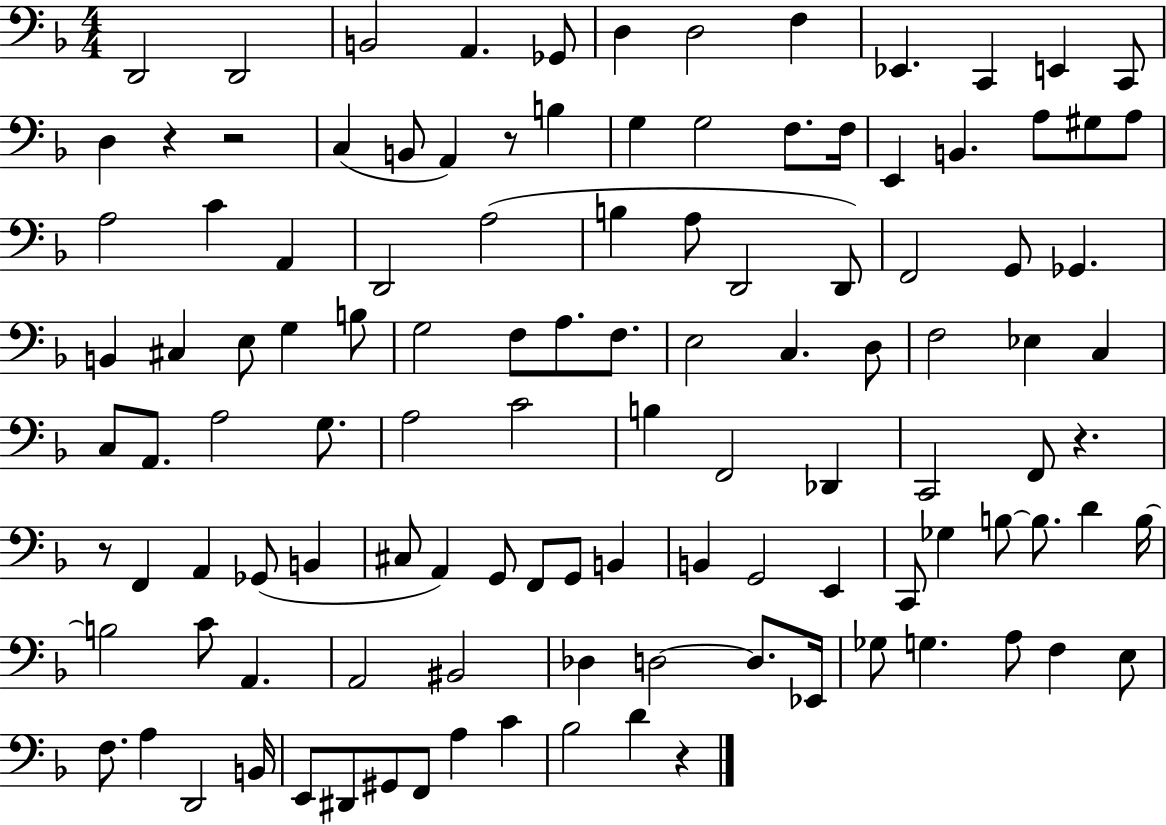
D2/h D2/h B2/h A2/q. Gb2/e D3/q D3/h F3/q Eb2/q. C2/q E2/q C2/e D3/q R/q R/h C3/q B2/e A2/q R/e B3/q G3/q G3/h F3/e. F3/s E2/q B2/q. A3/e G#3/e A3/e A3/h C4/q A2/q D2/h A3/h B3/q A3/e D2/h D2/e F2/h G2/e Gb2/q. B2/q C#3/q E3/e G3/q B3/e G3/h F3/e A3/e. F3/e. E3/h C3/q. D3/e F3/h Eb3/q C3/q C3/e A2/e. A3/h G3/e. A3/h C4/h B3/q F2/h Db2/q C2/h F2/e R/q. R/e F2/q A2/q Gb2/e B2/q C#3/e A2/q G2/e F2/e G2/e B2/q B2/q G2/h E2/q C2/e Gb3/q B3/e B3/e. D4/q B3/s B3/h C4/e A2/q. A2/h B#2/h Db3/q D3/h D3/e. Eb2/s Gb3/e G3/q. A3/e F3/q E3/e F3/e. A3/q D2/h B2/s E2/e D#2/e G#2/e F2/e A3/q C4/q Bb3/h D4/q R/q